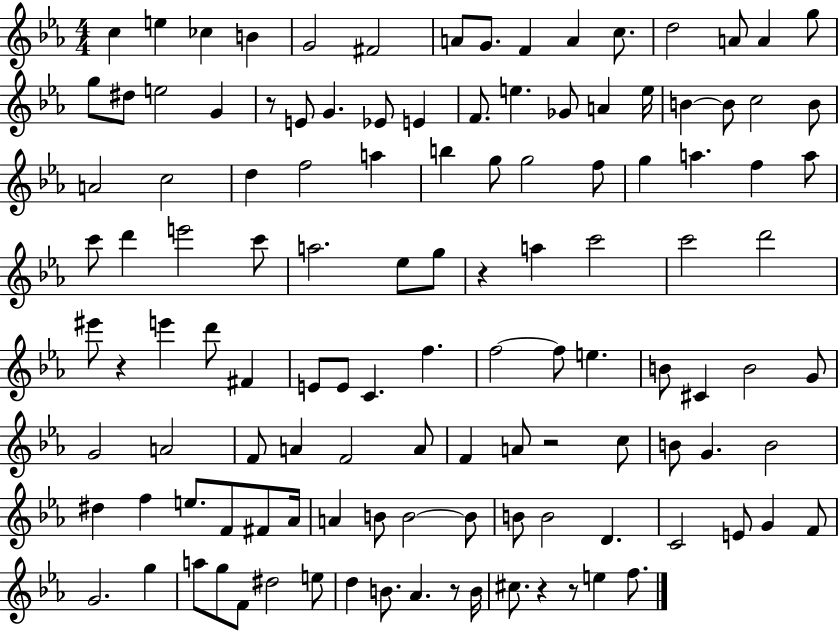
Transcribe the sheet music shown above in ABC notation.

X:1
T:
M:4/4
L:1/8
K:Eb
c2 =e2 _c2 =B2 | G4 ^F4 | =A G3/2 F2 =A2 c3/2 | d4 =A =A2 g |
g ^d =e4 G2 | z =E G3 _E =E2 | F3/2 =e3 _G =A2 =e/2 | =B2- =B c4 =B |
=A4 c4 | d2 f4 =a2 | =b2 g g4 f | g2 =a3 f2 =a |
c' d'2 =e'4 c' | =a6 e g | z2 =a2 c'4 | c'4 d'4 |
^e' z2 =e'2 d' ^F2 | =E =E C3 f3 | f4- f =e3 | =B ^C2 =B4 G |
G4 =A4 | F =A2 F4 =A | F2 =A z4 c | =B G3 =B4 |
^d2 f2 =e3/2 F ^F A/2 | =A2 =B =B4- =B | =B =B4 D3 | C4 =E G2 F |
G6 g2 | =a g F ^d4 =e | d2 =B3/2 A3 z =B/2 | ^c3/2 z2 z =e2 f3/2 |]